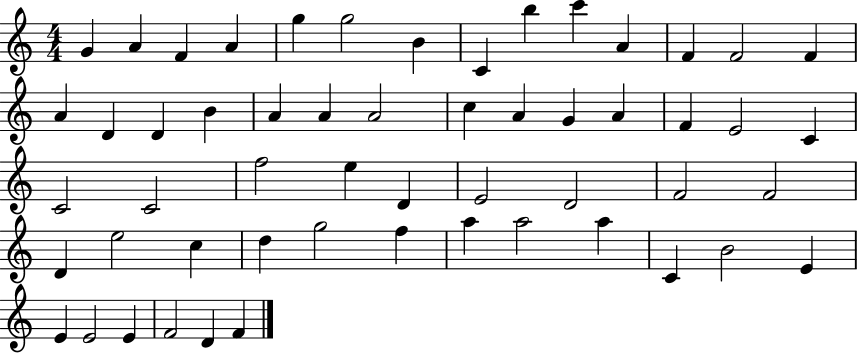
X:1
T:
M:4/4
L:1/8
K:C
G2 A2 F2 A2 | g2 g4 B2 | C2 b2 c'2 A2 | F2 F4 F2 |
A2 D2 D2 B2 | A2 A2 A4 | c2 A2 G2 A2 | F2 E4 C2 |
C4 C4 | f4 e2 D2 | E4 D4 | F4 F4 |
D2 e4 c2 | d2 g4 f2 | a2 a4 a2 | C2 B4 E2 |
E2 E4 E2 | F4 D2 F2 |]